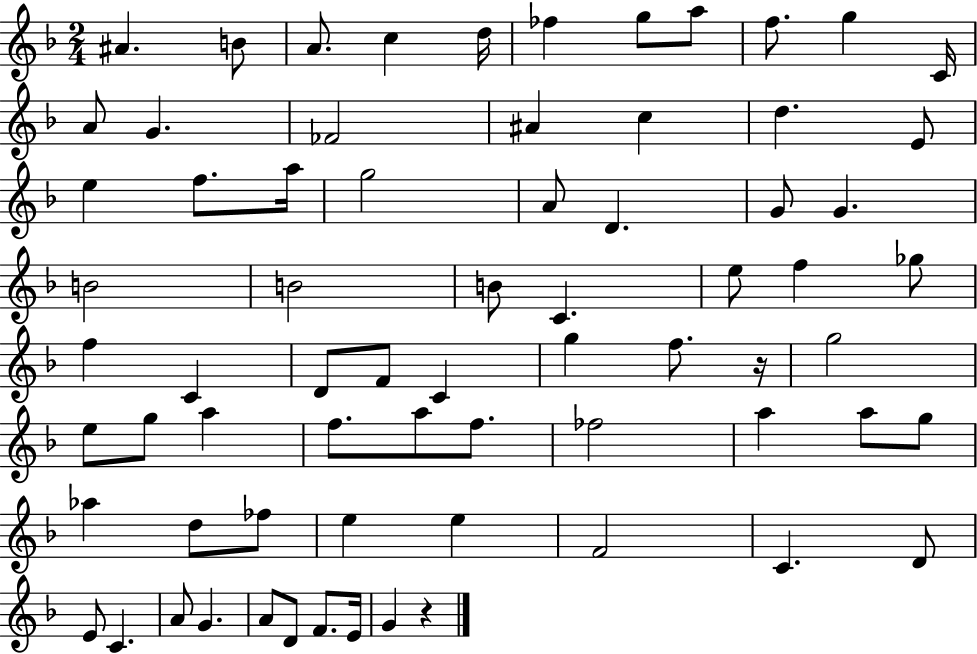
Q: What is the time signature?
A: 2/4